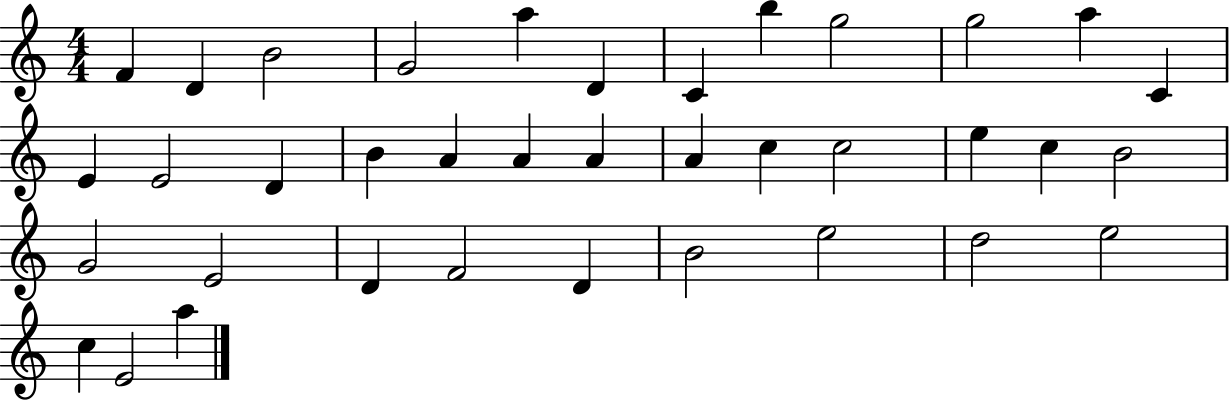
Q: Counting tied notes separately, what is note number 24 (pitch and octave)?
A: C5